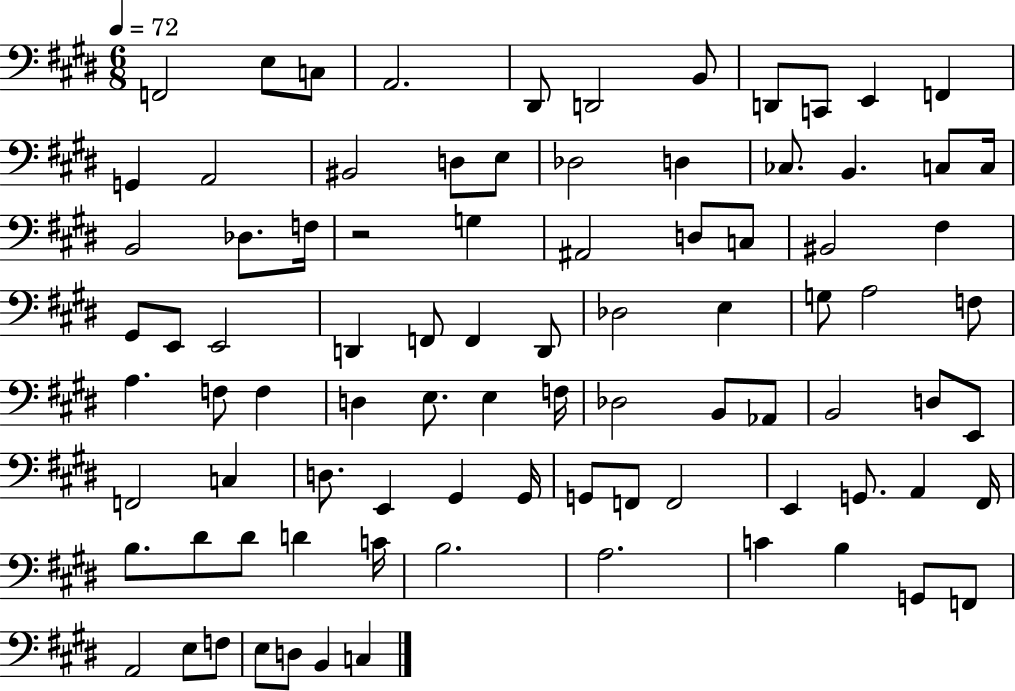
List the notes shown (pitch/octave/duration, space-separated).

F2/h E3/e C3/e A2/h. D#2/e D2/h B2/e D2/e C2/e E2/q F2/q G2/q A2/h B#2/h D3/e E3/e Db3/h D3/q Cb3/e. B2/q. C3/e C3/s B2/h Db3/e. F3/s R/h G3/q A#2/h D3/e C3/e B#2/h F#3/q G#2/e E2/e E2/h D2/q F2/e F2/q D2/e Db3/h E3/q G3/e A3/h F3/e A3/q. F3/e F3/q D3/q E3/e. E3/q F3/s Db3/h B2/e Ab2/e B2/h D3/e E2/e F2/h C3/q D3/e. E2/q G#2/q G#2/s G2/e F2/e F2/h E2/q G2/e. A2/q F#2/s B3/e. D#4/e D#4/e D4/q C4/s B3/h. A3/h. C4/q B3/q G2/e F2/e A2/h E3/e F3/e E3/e D3/e B2/q C3/q